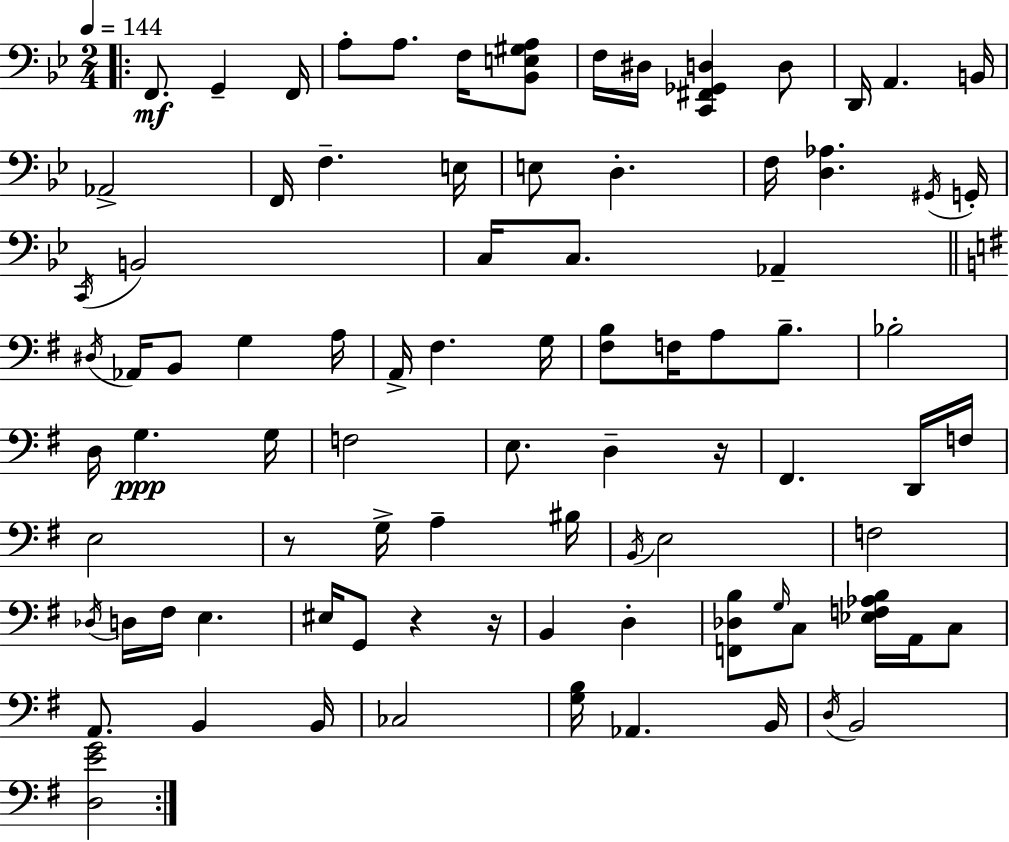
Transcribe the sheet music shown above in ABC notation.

X:1
T:
M:2/4
L:1/8
Q:1/4=144
K:Gm clef=bass
|: !mf!F,,3/2 !tenuto!G,,2 F,,/2 | .A, A,3/2 F,/2 [B,,=E,^G,A,] | F,/2 ^D,/2 [C,,^F,,_G,,=D,]2 =D, | D,,/2 A,,3 =B,,/2 |
!accent!_A,,4 | F,,/2 !tenuto!F,3 =E,/2 | =E, .D,3 | F,/2 [D,_A,]3 {/^G,,/2} .=G,,/2 |
{/C,,/2} =B,,4 | C,/2 C,3/2 !tenuto!_A,,2 ||
K:Em clef=bass
{/^D,/2} _A,,/2 B,, G,2 =A,/2 | !accent!A,,/2 F,3 G,/2 | [F,B,] =F,/2 A, !tenuto!B,3/2 | ._B,4 |
D,/2 !ppp!G,3 G,/2 | =F,4 | E,3/2 !tenuto!D,2 z/2 | F,,3 D,,/2 =F,/2 |
E,4 | z !accent!G,/2 !tenuto!A,2 ^B,/2 | {/B,,/2} E,4 | =F,4 |
{/_D,/2} =D,/2 F,/2 E,3 | ^E,/2 G,, z2 z/2 | B,,2 .D,2 | [=F,,_D,B,] {G,/2} C, [_E,=F,_A,B,]/2 =A,,/2 C, |
A,,3/2 B,,2 B,,/2 | _C,4 | [G,B,]/2 _A,,3 B,,/2 | {/D,/2} B,,4 |
[D,EG]4 :|